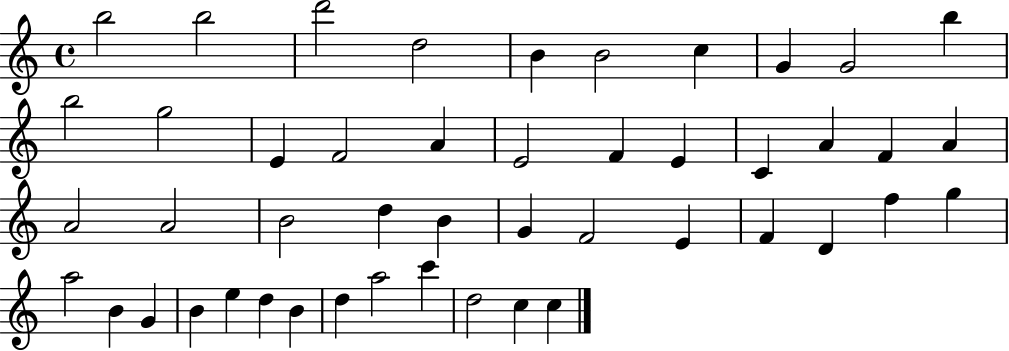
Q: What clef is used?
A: treble